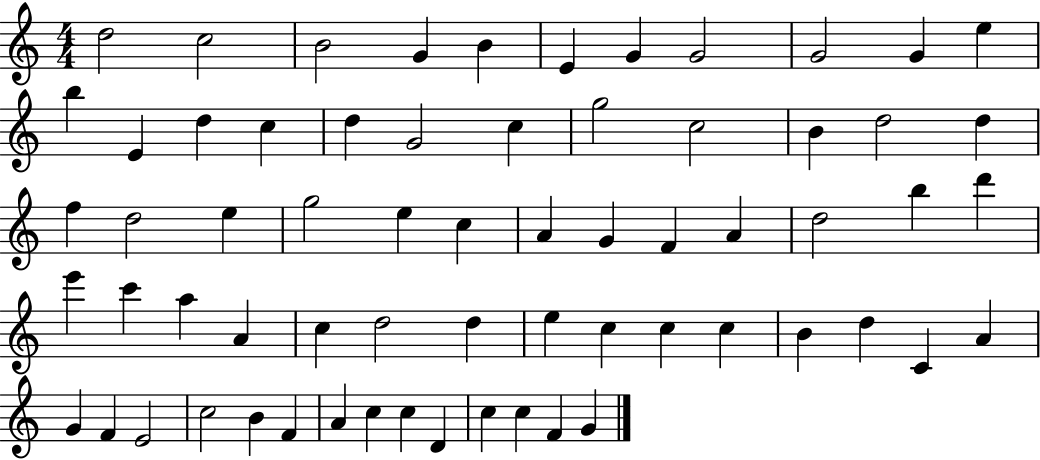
D5/h C5/h B4/h G4/q B4/q E4/q G4/q G4/h G4/h G4/q E5/q B5/q E4/q D5/q C5/q D5/q G4/h C5/q G5/h C5/h B4/q D5/h D5/q F5/q D5/h E5/q G5/h E5/q C5/q A4/q G4/q F4/q A4/q D5/h B5/q D6/q E6/q C6/q A5/q A4/q C5/q D5/h D5/q E5/q C5/q C5/q C5/q B4/q D5/q C4/q A4/q G4/q F4/q E4/h C5/h B4/q F4/q A4/q C5/q C5/q D4/q C5/q C5/q F4/q G4/q